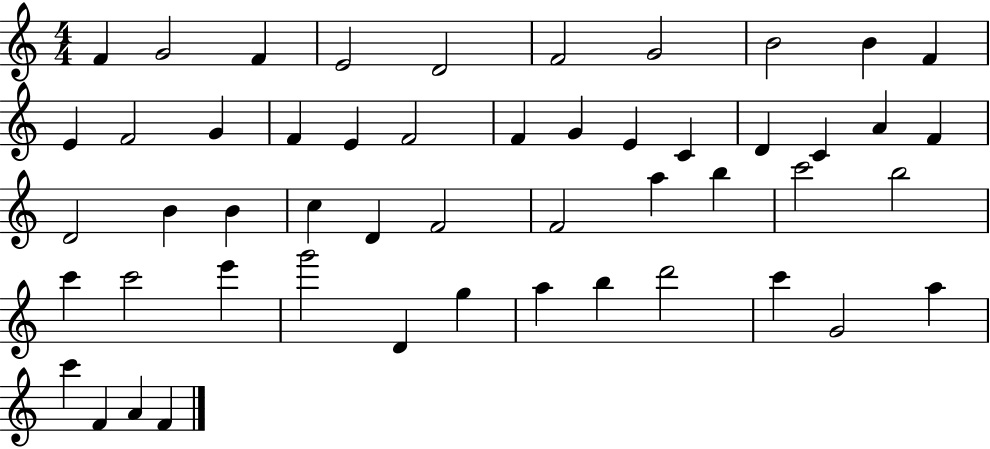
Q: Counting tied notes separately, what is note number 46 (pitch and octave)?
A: G4